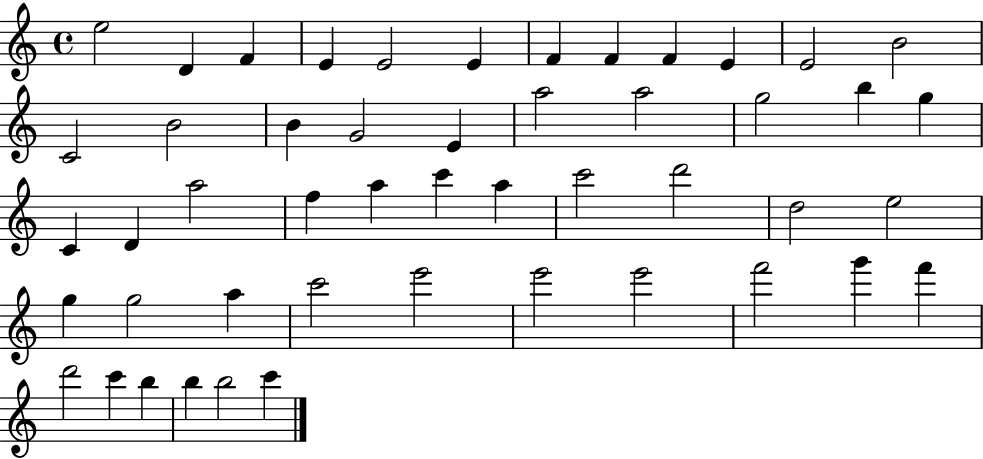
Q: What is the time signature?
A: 4/4